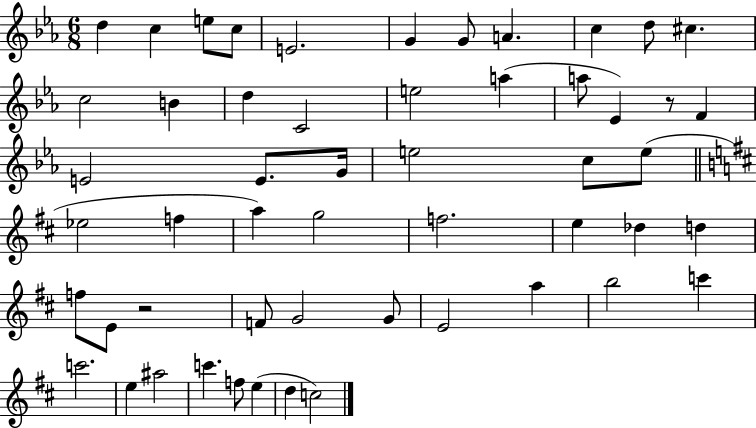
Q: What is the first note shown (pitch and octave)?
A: D5